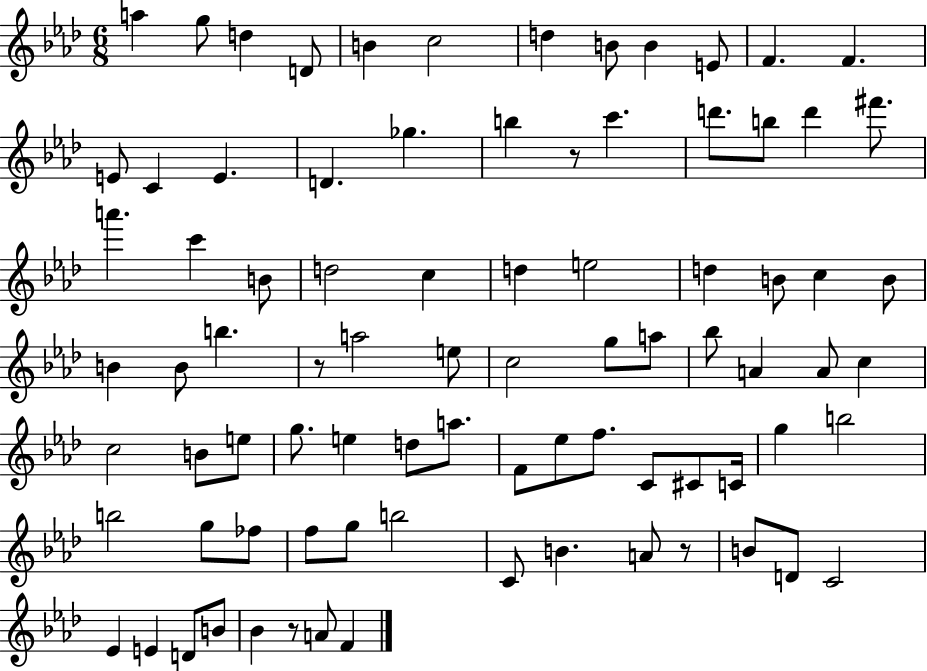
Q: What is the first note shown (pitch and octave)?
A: A5